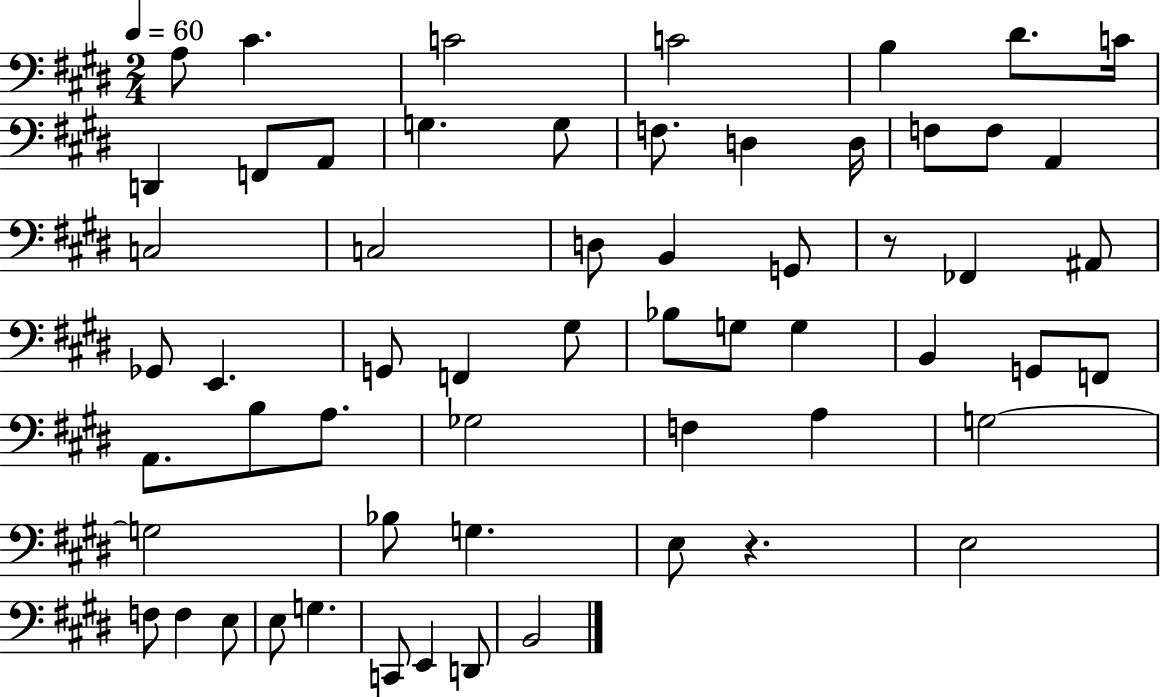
{
  \clef bass
  \numericTimeSignature
  \time 2/4
  \key e \major
  \tempo 4 = 60
  a8 cis'4. | c'2 | c'2 | b4 dis'8. c'16 | \break d,4 f,8 a,8 | g4. g8 | f8. d4 d16 | f8 f8 a,4 | \break c2 | c2 | d8 b,4 g,8 | r8 fes,4 ais,8 | \break ges,8 e,4. | g,8 f,4 gis8 | bes8 g8 g4 | b,4 g,8 f,8 | \break a,8. b8 a8. | ges2 | f4 a4 | g2~ | \break g2 | bes8 g4. | e8 r4. | e2 | \break f8 f4 e8 | e8 g4. | c,8 e,4 d,8 | b,2 | \break \bar "|."
}